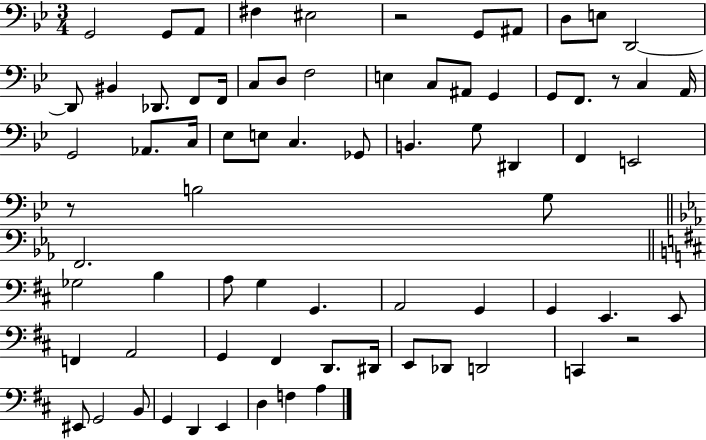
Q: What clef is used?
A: bass